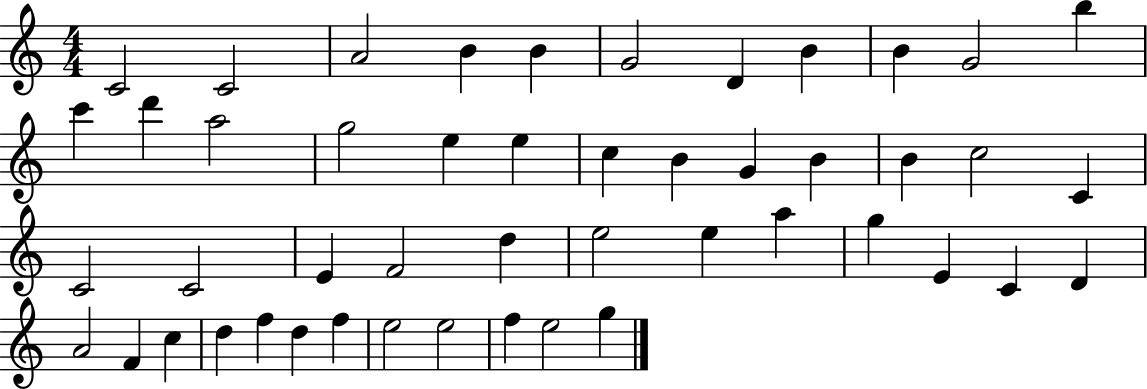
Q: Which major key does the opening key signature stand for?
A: C major